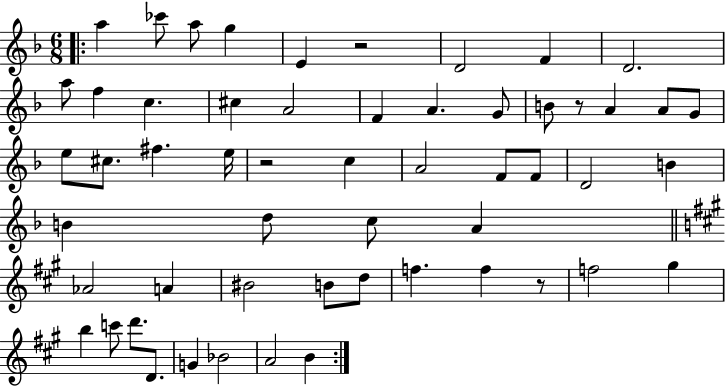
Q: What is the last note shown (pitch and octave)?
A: B4